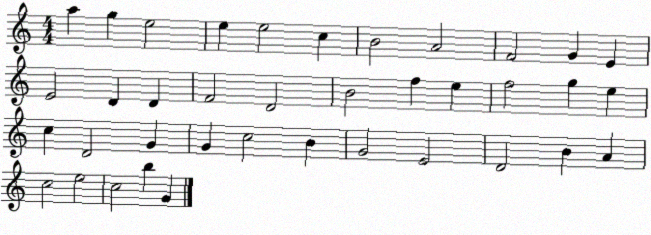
X:1
T:
M:4/4
L:1/8
K:C
a2 g2 e4 | e2 e4 c2 | B4 A4 | F4 G2 E2 |
E4 D2 D2 | F4 D4 | B4 f2 e2 | f4 g2 e2 |
c2 D4 G2 | G2 c4 B2 | G4 E4 | D4 B2 A2 |
c4 e4 | c4 b2 G2 |]